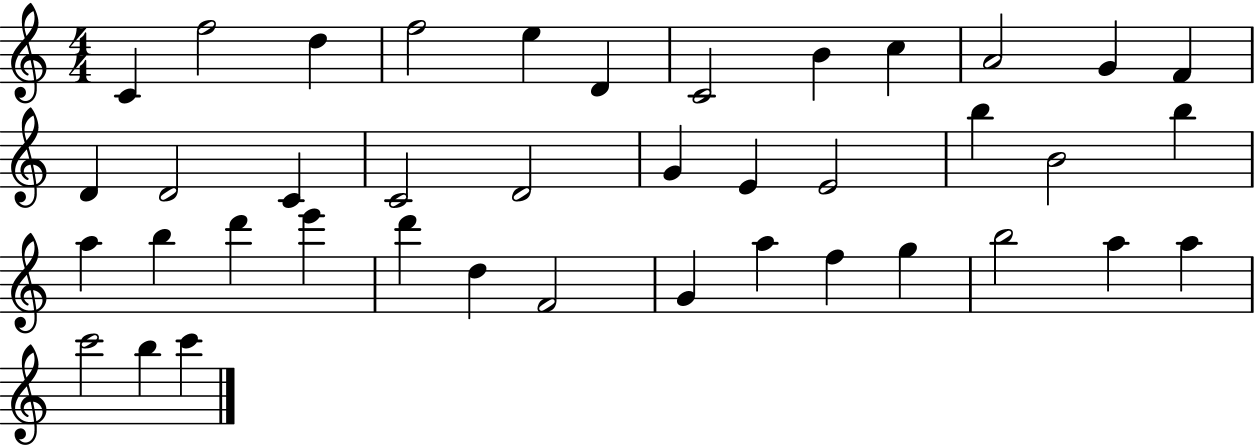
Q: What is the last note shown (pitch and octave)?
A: C6